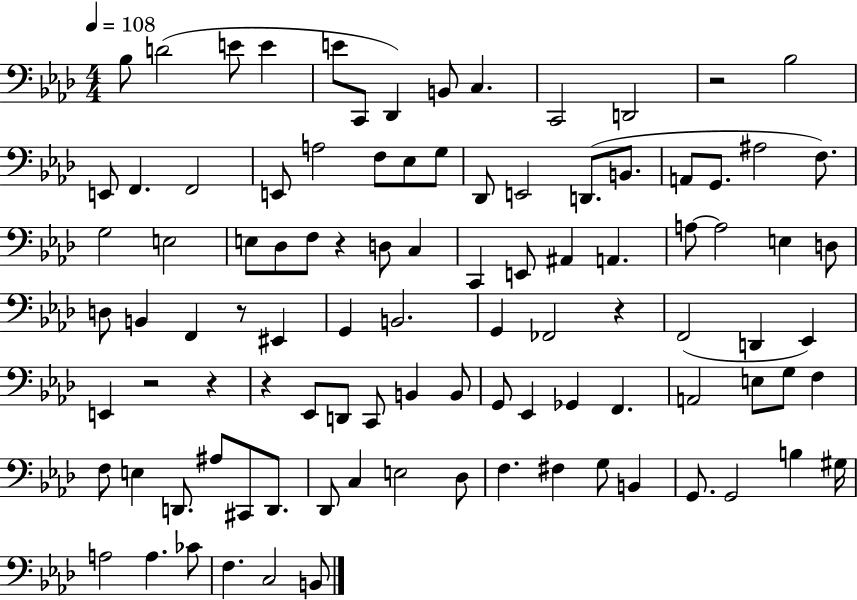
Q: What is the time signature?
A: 4/4